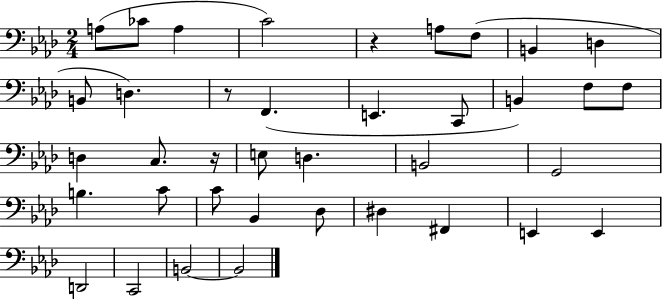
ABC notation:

X:1
T:
M:2/4
L:1/8
K:Ab clef=bass
(=A, _C =A,2 | C4) | z2 =A, (F, | =B,,2 =D,2 |
=B,, =D,3) | z (F,,3 | =E,,3 C,, | =B,,2) F, F, |
=D,2 C,3/2 z/2 | =E, =D,3 | =B,,4 | G,,4 |
=B,3 C | C B,,2 D, | ^D,2 ^F,,2 | =E,,2 =E,,2 |
=D,,4 | C,,4 | =B,,4- | =B,,4 |]